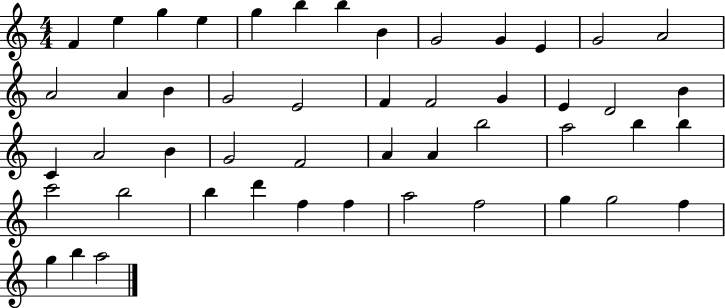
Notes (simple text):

F4/q E5/q G5/q E5/q G5/q B5/q B5/q B4/q G4/h G4/q E4/q G4/h A4/h A4/h A4/q B4/q G4/h E4/h F4/q F4/h G4/q E4/q D4/h B4/q C4/q A4/h B4/q G4/h F4/h A4/q A4/q B5/h A5/h B5/q B5/q C6/h B5/h B5/q D6/q F5/q F5/q A5/h F5/h G5/q G5/h F5/q G5/q B5/q A5/h